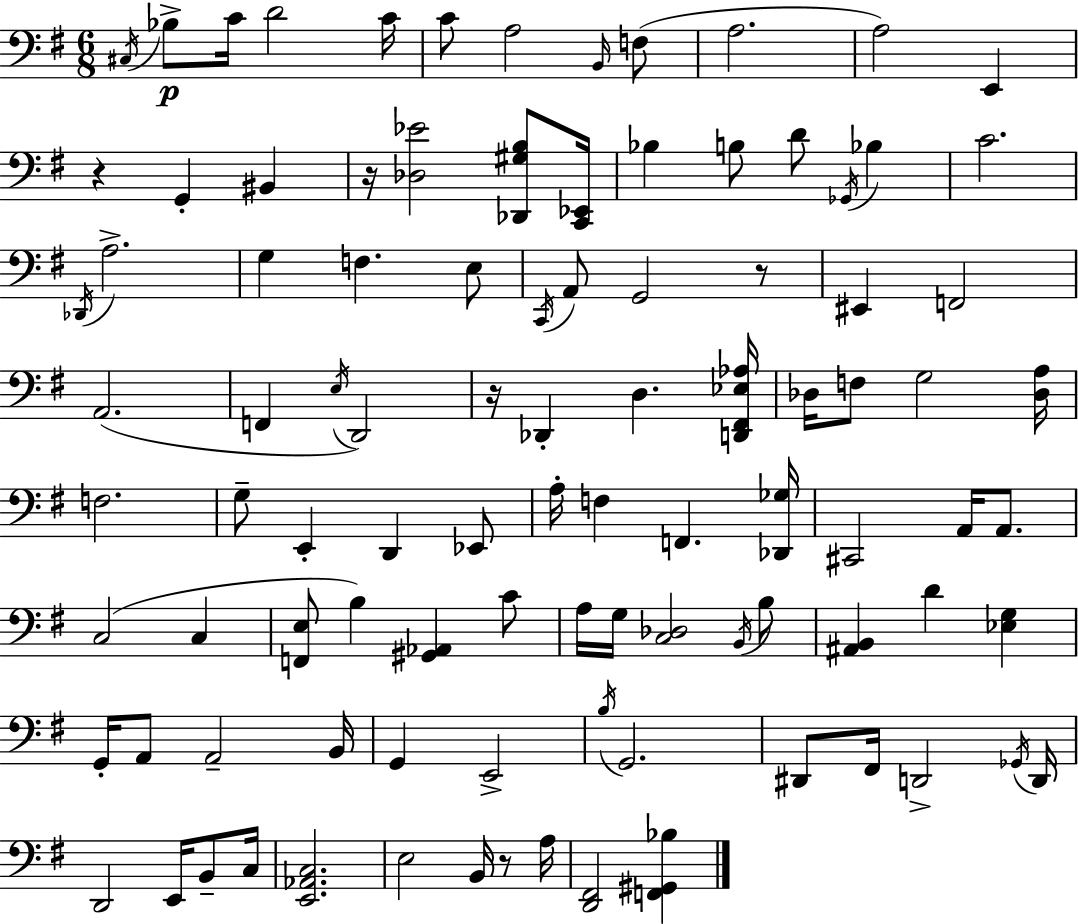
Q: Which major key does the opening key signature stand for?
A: G major